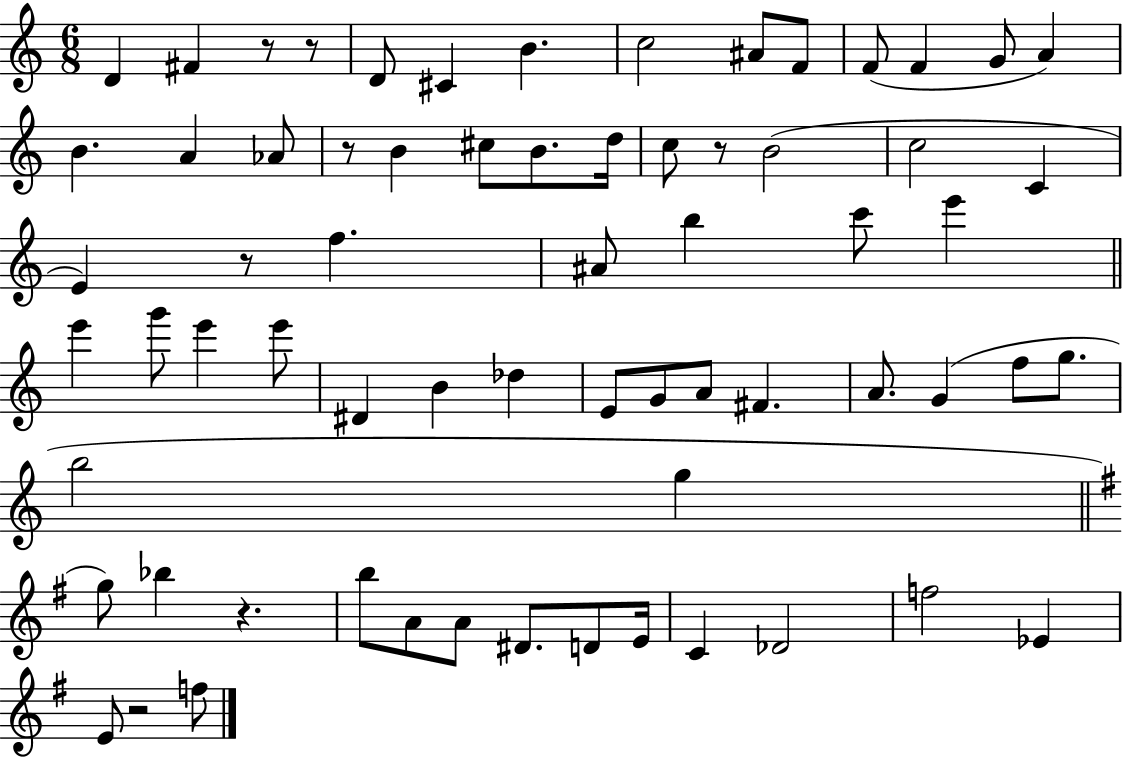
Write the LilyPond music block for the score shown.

{
  \clef treble
  \numericTimeSignature
  \time 6/8
  \key c \major
  d'4 fis'4 r8 r8 | d'8 cis'4 b'4. | c''2 ais'8 f'8 | f'8( f'4 g'8 a'4) | \break b'4. a'4 aes'8 | r8 b'4 cis''8 b'8. d''16 | c''8 r8 b'2( | c''2 c'4 | \break e'4) r8 f''4. | ais'8 b''4 c'''8 e'''4 | \bar "||" \break \key c \major e'''4 g'''8 e'''4 e'''8 | dis'4 b'4 des''4 | e'8 g'8 a'8 fis'4. | a'8. g'4( f''8 g''8. | \break b''2 g''4 | \bar "||" \break \key e \minor g''8) bes''4 r4. | b''8 a'8 a'8 dis'8. d'8 e'16 | c'4 des'2 | f''2 ees'4 | \break e'8 r2 f''8 | \bar "|."
}